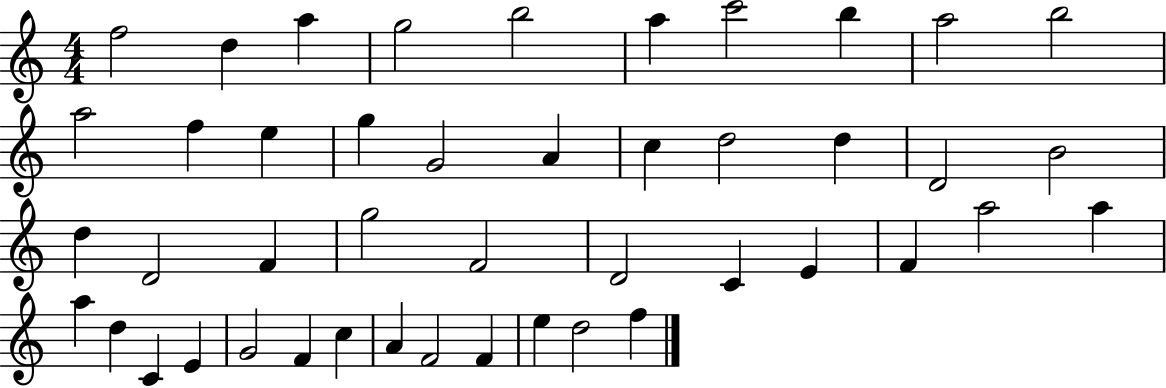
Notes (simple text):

F5/h D5/q A5/q G5/h B5/h A5/q C6/h B5/q A5/h B5/h A5/h F5/q E5/q G5/q G4/h A4/q C5/q D5/h D5/q D4/h B4/h D5/q D4/h F4/q G5/h F4/h D4/h C4/q E4/q F4/q A5/h A5/q A5/q D5/q C4/q E4/q G4/h F4/q C5/q A4/q F4/h F4/q E5/q D5/h F5/q